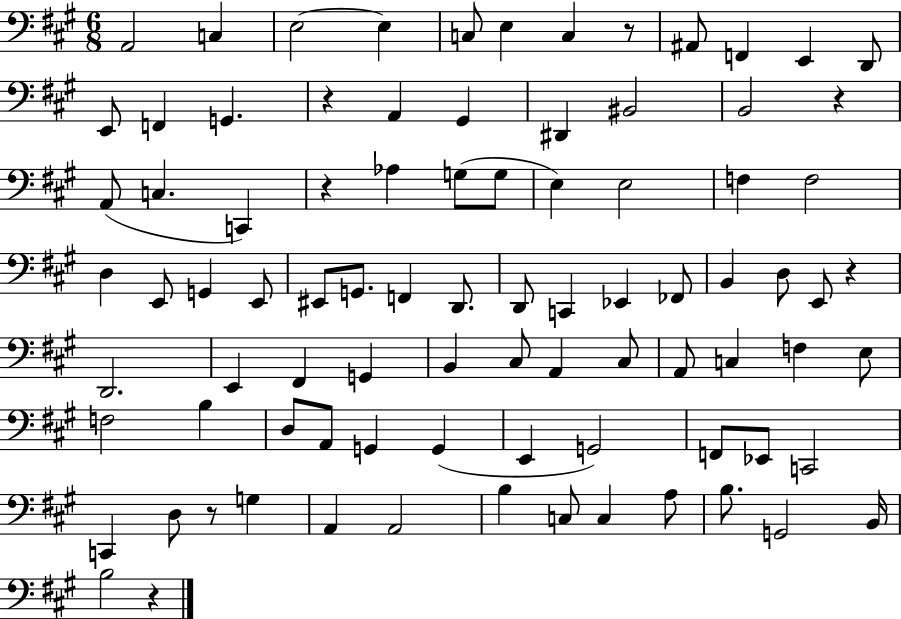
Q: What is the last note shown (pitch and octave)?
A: B3